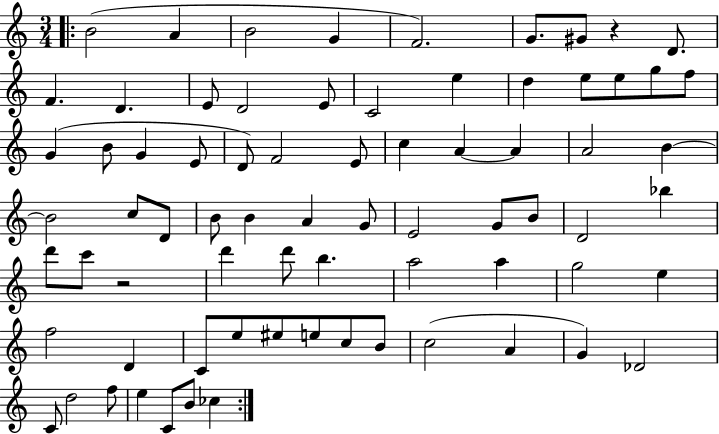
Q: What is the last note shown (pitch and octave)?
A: Cb5